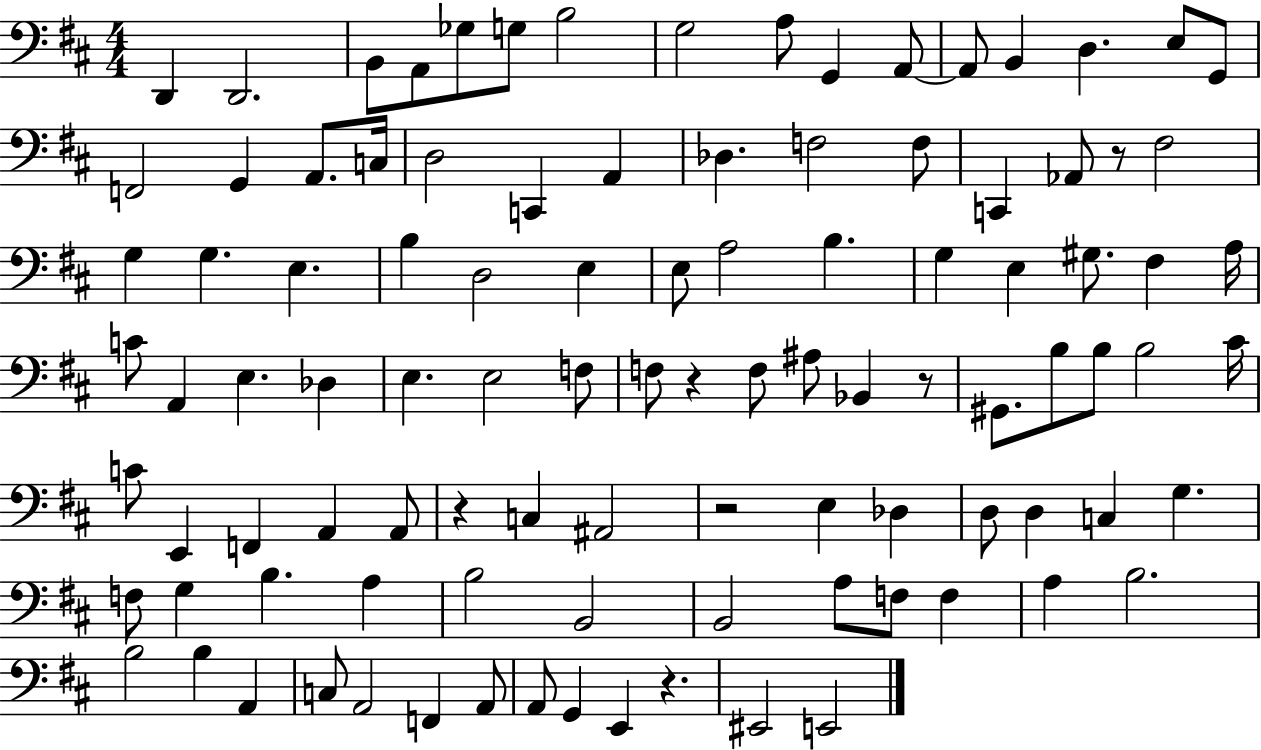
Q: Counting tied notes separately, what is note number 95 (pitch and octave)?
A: E#2